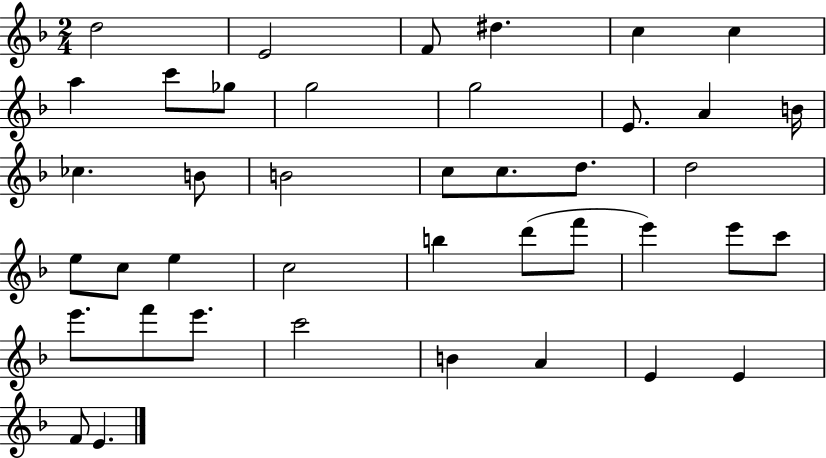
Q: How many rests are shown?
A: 0